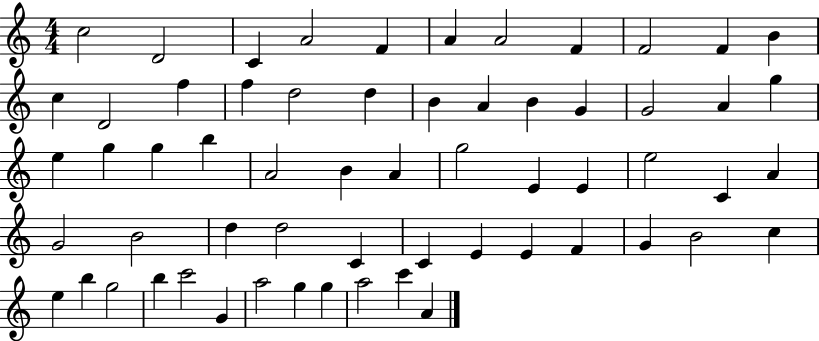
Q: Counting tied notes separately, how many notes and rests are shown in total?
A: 61